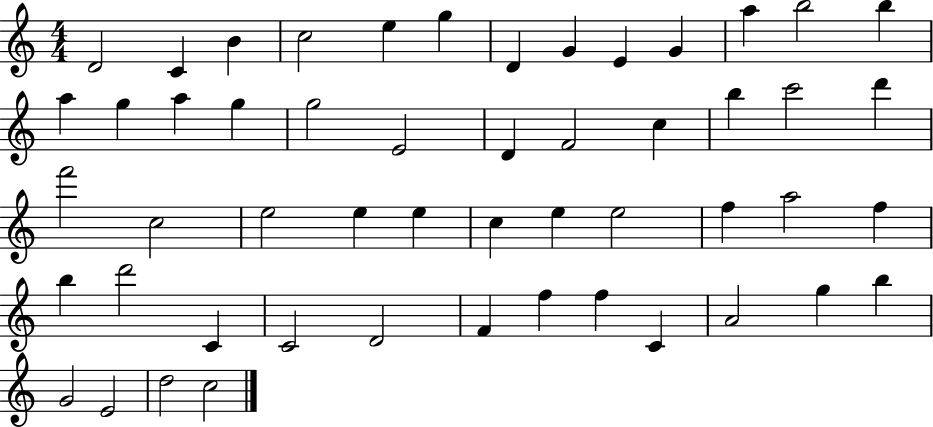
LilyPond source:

{
  \clef treble
  \numericTimeSignature
  \time 4/4
  \key c \major
  d'2 c'4 b'4 | c''2 e''4 g''4 | d'4 g'4 e'4 g'4 | a''4 b''2 b''4 | \break a''4 g''4 a''4 g''4 | g''2 e'2 | d'4 f'2 c''4 | b''4 c'''2 d'''4 | \break f'''2 c''2 | e''2 e''4 e''4 | c''4 e''4 e''2 | f''4 a''2 f''4 | \break b''4 d'''2 c'4 | c'2 d'2 | f'4 f''4 f''4 c'4 | a'2 g''4 b''4 | \break g'2 e'2 | d''2 c''2 | \bar "|."
}